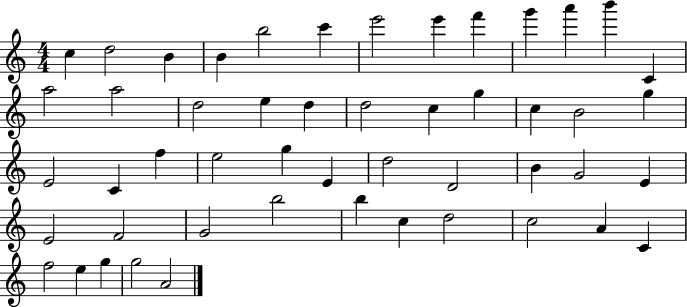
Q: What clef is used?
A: treble